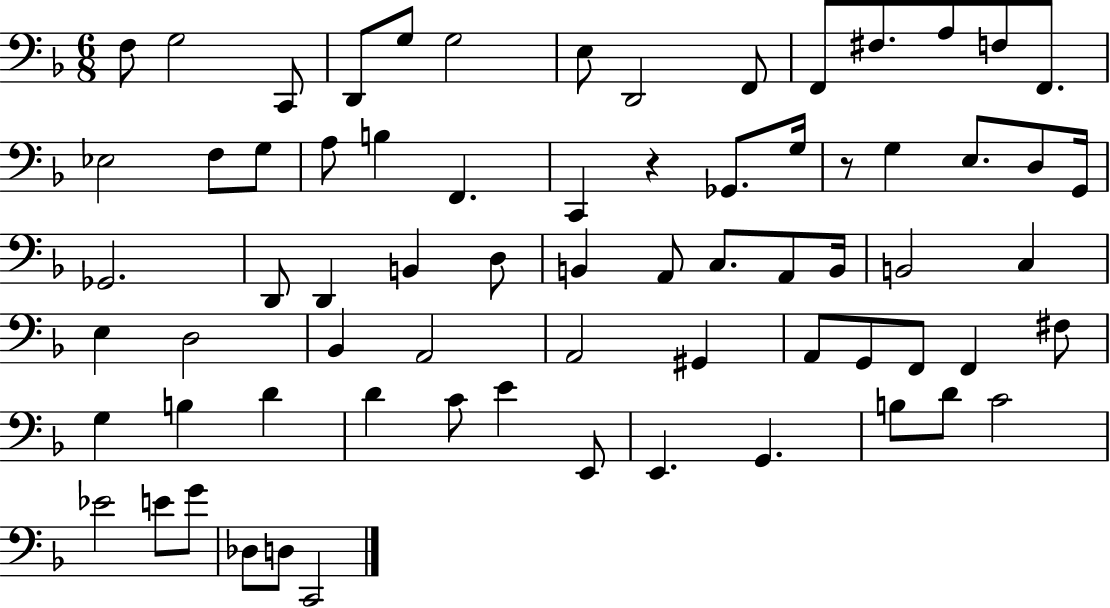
{
  \clef bass
  \numericTimeSignature
  \time 6/8
  \key f \major
  f8 g2 c,8 | d,8 g8 g2 | e8 d,2 f,8 | f,8 fis8. a8 f8 f,8. | \break ees2 f8 g8 | a8 b4 f,4. | c,4 r4 ges,8. g16 | r8 g4 e8. d8 g,16 | \break ges,2. | d,8 d,4 b,4 d8 | b,4 a,8 c8. a,8 b,16 | b,2 c4 | \break e4 d2 | bes,4 a,2 | a,2 gis,4 | a,8 g,8 f,8 f,4 fis8 | \break g4 b4 d'4 | d'4 c'8 e'4 e,8 | e,4. g,4. | b8 d'8 c'2 | \break ees'2 e'8 g'8 | des8 d8 c,2 | \bar "|."
}